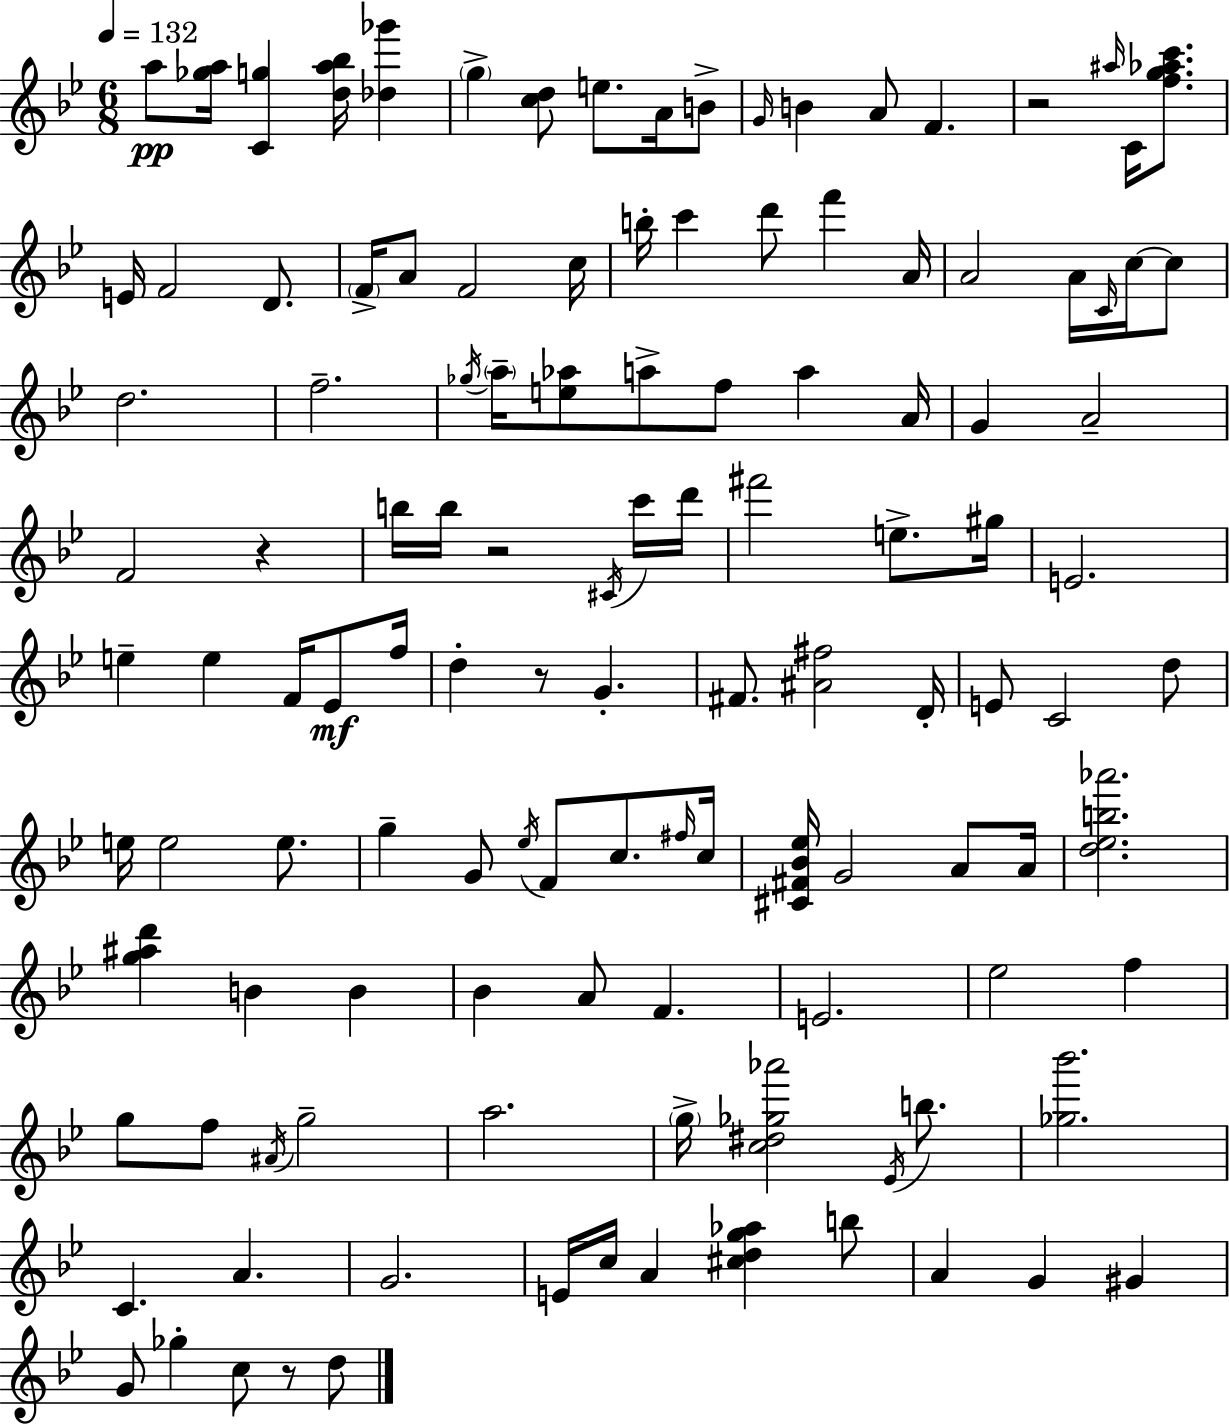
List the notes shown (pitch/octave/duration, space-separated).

A5/e [Gb5,A5]/s [C4,G5]/q [D5,A5,Bb5]/s [Db5,Gb6]/q G5/q [C5,D5]/e E5/e. A4/s B4/e {G4/s} B4/q A4/e F4/q. R/h {A#5/s} C4/s [F5,G5,Ab5,C6]/e. E4/s F4/h D4/e. F4/s A4/e F4/h C5/s B5/s C6/q D6/e F6/q A4/s A4/h A4/s {C4/s} C5/s C5/e D5/h. F5/h. {Gb5/s} A5/s [E5,Ab5]/e A5/e F5/e A5/q A4/s G4/q A4/h F4/h R/q B5/s B5/s R/h {C#4/s} C6/s D6/s F#6/h E5/e. G#5/s E4/h. E5/q E5/q F4/s Eb4/e F5/s D5/q R/e G4/q. F#4/e. [A#4,F#5]/h D4/s E4/e C4/h D5/e E5/s E5/h E5/e. G5/q G4/e {Eb5/s} F4/e C5/e. {F#5/s} C5/s [C#4,F#4,Bb4,Eb5]/s G4/h A4/e A4/s [D5,Eb5,B5,Ab6]/h. [G5,A#5,D6]/q B4/q B4/q Bb4/q A4/e F4/q. E4/h. Eb5/h F5/q G5/e F5/e {A#4/s} G5/h A5/h. G5/s [C5,D#5,Gb5,Ab6]/h {Eb4/s} B5/e. [Gb5,Bb6]/h. C4/q. A4/q. G4/h. E4/s C5/s A4/q [C#5,D5,G5,Ab5]/q B5/e A4/q G4/q G#4/q G4/e Gb5/q C5/e R/e D5/e